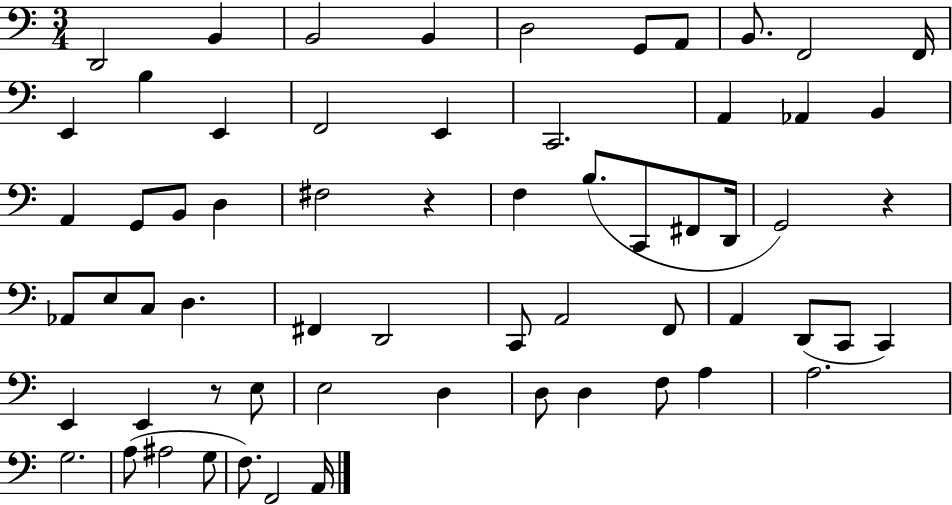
{
  \clef bass
  \numericTimeSignature
  \time 3/4
  \key c \major
  d,2 b,4 | b,2 b,4 | d2 g,8 a,8 | b,8. f,2 f,16 | \break e,4 b4 e,4 | f,2 e,4 | c,2. | a,4 aes,4 b,4 | \break a,4 g,8 b,8 d4 | fis2 r4 | f4 b8.( c,8 fis,8 d,16 | g,2) r4 | \break aes,8 e8 c8 d4. | fis,4 d,2 | c,8 a,2 f,8 | a,4 d,8( c,8 c,4) | \break e,4 e,4 r8 e8 | e2 d4 | d8 d4 f8 a4 | a2. | \break g2. | a8( ais2 g8 | f8.) f,2 a,16 | \bar "|."
}